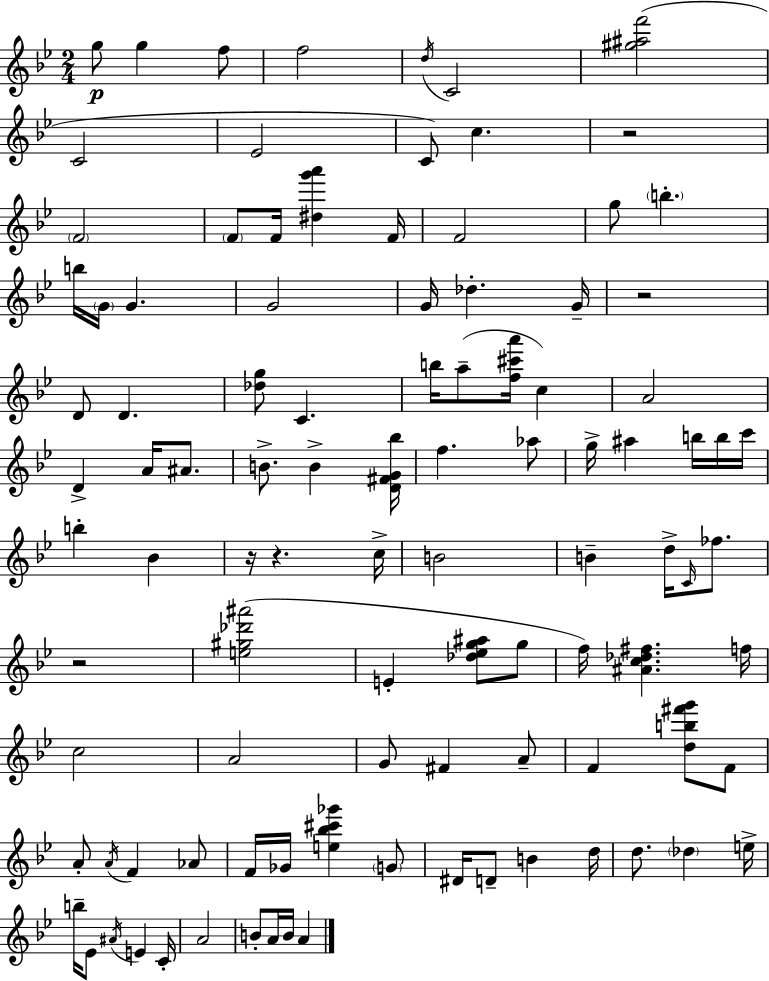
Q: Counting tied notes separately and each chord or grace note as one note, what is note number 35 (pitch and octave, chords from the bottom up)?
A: A4